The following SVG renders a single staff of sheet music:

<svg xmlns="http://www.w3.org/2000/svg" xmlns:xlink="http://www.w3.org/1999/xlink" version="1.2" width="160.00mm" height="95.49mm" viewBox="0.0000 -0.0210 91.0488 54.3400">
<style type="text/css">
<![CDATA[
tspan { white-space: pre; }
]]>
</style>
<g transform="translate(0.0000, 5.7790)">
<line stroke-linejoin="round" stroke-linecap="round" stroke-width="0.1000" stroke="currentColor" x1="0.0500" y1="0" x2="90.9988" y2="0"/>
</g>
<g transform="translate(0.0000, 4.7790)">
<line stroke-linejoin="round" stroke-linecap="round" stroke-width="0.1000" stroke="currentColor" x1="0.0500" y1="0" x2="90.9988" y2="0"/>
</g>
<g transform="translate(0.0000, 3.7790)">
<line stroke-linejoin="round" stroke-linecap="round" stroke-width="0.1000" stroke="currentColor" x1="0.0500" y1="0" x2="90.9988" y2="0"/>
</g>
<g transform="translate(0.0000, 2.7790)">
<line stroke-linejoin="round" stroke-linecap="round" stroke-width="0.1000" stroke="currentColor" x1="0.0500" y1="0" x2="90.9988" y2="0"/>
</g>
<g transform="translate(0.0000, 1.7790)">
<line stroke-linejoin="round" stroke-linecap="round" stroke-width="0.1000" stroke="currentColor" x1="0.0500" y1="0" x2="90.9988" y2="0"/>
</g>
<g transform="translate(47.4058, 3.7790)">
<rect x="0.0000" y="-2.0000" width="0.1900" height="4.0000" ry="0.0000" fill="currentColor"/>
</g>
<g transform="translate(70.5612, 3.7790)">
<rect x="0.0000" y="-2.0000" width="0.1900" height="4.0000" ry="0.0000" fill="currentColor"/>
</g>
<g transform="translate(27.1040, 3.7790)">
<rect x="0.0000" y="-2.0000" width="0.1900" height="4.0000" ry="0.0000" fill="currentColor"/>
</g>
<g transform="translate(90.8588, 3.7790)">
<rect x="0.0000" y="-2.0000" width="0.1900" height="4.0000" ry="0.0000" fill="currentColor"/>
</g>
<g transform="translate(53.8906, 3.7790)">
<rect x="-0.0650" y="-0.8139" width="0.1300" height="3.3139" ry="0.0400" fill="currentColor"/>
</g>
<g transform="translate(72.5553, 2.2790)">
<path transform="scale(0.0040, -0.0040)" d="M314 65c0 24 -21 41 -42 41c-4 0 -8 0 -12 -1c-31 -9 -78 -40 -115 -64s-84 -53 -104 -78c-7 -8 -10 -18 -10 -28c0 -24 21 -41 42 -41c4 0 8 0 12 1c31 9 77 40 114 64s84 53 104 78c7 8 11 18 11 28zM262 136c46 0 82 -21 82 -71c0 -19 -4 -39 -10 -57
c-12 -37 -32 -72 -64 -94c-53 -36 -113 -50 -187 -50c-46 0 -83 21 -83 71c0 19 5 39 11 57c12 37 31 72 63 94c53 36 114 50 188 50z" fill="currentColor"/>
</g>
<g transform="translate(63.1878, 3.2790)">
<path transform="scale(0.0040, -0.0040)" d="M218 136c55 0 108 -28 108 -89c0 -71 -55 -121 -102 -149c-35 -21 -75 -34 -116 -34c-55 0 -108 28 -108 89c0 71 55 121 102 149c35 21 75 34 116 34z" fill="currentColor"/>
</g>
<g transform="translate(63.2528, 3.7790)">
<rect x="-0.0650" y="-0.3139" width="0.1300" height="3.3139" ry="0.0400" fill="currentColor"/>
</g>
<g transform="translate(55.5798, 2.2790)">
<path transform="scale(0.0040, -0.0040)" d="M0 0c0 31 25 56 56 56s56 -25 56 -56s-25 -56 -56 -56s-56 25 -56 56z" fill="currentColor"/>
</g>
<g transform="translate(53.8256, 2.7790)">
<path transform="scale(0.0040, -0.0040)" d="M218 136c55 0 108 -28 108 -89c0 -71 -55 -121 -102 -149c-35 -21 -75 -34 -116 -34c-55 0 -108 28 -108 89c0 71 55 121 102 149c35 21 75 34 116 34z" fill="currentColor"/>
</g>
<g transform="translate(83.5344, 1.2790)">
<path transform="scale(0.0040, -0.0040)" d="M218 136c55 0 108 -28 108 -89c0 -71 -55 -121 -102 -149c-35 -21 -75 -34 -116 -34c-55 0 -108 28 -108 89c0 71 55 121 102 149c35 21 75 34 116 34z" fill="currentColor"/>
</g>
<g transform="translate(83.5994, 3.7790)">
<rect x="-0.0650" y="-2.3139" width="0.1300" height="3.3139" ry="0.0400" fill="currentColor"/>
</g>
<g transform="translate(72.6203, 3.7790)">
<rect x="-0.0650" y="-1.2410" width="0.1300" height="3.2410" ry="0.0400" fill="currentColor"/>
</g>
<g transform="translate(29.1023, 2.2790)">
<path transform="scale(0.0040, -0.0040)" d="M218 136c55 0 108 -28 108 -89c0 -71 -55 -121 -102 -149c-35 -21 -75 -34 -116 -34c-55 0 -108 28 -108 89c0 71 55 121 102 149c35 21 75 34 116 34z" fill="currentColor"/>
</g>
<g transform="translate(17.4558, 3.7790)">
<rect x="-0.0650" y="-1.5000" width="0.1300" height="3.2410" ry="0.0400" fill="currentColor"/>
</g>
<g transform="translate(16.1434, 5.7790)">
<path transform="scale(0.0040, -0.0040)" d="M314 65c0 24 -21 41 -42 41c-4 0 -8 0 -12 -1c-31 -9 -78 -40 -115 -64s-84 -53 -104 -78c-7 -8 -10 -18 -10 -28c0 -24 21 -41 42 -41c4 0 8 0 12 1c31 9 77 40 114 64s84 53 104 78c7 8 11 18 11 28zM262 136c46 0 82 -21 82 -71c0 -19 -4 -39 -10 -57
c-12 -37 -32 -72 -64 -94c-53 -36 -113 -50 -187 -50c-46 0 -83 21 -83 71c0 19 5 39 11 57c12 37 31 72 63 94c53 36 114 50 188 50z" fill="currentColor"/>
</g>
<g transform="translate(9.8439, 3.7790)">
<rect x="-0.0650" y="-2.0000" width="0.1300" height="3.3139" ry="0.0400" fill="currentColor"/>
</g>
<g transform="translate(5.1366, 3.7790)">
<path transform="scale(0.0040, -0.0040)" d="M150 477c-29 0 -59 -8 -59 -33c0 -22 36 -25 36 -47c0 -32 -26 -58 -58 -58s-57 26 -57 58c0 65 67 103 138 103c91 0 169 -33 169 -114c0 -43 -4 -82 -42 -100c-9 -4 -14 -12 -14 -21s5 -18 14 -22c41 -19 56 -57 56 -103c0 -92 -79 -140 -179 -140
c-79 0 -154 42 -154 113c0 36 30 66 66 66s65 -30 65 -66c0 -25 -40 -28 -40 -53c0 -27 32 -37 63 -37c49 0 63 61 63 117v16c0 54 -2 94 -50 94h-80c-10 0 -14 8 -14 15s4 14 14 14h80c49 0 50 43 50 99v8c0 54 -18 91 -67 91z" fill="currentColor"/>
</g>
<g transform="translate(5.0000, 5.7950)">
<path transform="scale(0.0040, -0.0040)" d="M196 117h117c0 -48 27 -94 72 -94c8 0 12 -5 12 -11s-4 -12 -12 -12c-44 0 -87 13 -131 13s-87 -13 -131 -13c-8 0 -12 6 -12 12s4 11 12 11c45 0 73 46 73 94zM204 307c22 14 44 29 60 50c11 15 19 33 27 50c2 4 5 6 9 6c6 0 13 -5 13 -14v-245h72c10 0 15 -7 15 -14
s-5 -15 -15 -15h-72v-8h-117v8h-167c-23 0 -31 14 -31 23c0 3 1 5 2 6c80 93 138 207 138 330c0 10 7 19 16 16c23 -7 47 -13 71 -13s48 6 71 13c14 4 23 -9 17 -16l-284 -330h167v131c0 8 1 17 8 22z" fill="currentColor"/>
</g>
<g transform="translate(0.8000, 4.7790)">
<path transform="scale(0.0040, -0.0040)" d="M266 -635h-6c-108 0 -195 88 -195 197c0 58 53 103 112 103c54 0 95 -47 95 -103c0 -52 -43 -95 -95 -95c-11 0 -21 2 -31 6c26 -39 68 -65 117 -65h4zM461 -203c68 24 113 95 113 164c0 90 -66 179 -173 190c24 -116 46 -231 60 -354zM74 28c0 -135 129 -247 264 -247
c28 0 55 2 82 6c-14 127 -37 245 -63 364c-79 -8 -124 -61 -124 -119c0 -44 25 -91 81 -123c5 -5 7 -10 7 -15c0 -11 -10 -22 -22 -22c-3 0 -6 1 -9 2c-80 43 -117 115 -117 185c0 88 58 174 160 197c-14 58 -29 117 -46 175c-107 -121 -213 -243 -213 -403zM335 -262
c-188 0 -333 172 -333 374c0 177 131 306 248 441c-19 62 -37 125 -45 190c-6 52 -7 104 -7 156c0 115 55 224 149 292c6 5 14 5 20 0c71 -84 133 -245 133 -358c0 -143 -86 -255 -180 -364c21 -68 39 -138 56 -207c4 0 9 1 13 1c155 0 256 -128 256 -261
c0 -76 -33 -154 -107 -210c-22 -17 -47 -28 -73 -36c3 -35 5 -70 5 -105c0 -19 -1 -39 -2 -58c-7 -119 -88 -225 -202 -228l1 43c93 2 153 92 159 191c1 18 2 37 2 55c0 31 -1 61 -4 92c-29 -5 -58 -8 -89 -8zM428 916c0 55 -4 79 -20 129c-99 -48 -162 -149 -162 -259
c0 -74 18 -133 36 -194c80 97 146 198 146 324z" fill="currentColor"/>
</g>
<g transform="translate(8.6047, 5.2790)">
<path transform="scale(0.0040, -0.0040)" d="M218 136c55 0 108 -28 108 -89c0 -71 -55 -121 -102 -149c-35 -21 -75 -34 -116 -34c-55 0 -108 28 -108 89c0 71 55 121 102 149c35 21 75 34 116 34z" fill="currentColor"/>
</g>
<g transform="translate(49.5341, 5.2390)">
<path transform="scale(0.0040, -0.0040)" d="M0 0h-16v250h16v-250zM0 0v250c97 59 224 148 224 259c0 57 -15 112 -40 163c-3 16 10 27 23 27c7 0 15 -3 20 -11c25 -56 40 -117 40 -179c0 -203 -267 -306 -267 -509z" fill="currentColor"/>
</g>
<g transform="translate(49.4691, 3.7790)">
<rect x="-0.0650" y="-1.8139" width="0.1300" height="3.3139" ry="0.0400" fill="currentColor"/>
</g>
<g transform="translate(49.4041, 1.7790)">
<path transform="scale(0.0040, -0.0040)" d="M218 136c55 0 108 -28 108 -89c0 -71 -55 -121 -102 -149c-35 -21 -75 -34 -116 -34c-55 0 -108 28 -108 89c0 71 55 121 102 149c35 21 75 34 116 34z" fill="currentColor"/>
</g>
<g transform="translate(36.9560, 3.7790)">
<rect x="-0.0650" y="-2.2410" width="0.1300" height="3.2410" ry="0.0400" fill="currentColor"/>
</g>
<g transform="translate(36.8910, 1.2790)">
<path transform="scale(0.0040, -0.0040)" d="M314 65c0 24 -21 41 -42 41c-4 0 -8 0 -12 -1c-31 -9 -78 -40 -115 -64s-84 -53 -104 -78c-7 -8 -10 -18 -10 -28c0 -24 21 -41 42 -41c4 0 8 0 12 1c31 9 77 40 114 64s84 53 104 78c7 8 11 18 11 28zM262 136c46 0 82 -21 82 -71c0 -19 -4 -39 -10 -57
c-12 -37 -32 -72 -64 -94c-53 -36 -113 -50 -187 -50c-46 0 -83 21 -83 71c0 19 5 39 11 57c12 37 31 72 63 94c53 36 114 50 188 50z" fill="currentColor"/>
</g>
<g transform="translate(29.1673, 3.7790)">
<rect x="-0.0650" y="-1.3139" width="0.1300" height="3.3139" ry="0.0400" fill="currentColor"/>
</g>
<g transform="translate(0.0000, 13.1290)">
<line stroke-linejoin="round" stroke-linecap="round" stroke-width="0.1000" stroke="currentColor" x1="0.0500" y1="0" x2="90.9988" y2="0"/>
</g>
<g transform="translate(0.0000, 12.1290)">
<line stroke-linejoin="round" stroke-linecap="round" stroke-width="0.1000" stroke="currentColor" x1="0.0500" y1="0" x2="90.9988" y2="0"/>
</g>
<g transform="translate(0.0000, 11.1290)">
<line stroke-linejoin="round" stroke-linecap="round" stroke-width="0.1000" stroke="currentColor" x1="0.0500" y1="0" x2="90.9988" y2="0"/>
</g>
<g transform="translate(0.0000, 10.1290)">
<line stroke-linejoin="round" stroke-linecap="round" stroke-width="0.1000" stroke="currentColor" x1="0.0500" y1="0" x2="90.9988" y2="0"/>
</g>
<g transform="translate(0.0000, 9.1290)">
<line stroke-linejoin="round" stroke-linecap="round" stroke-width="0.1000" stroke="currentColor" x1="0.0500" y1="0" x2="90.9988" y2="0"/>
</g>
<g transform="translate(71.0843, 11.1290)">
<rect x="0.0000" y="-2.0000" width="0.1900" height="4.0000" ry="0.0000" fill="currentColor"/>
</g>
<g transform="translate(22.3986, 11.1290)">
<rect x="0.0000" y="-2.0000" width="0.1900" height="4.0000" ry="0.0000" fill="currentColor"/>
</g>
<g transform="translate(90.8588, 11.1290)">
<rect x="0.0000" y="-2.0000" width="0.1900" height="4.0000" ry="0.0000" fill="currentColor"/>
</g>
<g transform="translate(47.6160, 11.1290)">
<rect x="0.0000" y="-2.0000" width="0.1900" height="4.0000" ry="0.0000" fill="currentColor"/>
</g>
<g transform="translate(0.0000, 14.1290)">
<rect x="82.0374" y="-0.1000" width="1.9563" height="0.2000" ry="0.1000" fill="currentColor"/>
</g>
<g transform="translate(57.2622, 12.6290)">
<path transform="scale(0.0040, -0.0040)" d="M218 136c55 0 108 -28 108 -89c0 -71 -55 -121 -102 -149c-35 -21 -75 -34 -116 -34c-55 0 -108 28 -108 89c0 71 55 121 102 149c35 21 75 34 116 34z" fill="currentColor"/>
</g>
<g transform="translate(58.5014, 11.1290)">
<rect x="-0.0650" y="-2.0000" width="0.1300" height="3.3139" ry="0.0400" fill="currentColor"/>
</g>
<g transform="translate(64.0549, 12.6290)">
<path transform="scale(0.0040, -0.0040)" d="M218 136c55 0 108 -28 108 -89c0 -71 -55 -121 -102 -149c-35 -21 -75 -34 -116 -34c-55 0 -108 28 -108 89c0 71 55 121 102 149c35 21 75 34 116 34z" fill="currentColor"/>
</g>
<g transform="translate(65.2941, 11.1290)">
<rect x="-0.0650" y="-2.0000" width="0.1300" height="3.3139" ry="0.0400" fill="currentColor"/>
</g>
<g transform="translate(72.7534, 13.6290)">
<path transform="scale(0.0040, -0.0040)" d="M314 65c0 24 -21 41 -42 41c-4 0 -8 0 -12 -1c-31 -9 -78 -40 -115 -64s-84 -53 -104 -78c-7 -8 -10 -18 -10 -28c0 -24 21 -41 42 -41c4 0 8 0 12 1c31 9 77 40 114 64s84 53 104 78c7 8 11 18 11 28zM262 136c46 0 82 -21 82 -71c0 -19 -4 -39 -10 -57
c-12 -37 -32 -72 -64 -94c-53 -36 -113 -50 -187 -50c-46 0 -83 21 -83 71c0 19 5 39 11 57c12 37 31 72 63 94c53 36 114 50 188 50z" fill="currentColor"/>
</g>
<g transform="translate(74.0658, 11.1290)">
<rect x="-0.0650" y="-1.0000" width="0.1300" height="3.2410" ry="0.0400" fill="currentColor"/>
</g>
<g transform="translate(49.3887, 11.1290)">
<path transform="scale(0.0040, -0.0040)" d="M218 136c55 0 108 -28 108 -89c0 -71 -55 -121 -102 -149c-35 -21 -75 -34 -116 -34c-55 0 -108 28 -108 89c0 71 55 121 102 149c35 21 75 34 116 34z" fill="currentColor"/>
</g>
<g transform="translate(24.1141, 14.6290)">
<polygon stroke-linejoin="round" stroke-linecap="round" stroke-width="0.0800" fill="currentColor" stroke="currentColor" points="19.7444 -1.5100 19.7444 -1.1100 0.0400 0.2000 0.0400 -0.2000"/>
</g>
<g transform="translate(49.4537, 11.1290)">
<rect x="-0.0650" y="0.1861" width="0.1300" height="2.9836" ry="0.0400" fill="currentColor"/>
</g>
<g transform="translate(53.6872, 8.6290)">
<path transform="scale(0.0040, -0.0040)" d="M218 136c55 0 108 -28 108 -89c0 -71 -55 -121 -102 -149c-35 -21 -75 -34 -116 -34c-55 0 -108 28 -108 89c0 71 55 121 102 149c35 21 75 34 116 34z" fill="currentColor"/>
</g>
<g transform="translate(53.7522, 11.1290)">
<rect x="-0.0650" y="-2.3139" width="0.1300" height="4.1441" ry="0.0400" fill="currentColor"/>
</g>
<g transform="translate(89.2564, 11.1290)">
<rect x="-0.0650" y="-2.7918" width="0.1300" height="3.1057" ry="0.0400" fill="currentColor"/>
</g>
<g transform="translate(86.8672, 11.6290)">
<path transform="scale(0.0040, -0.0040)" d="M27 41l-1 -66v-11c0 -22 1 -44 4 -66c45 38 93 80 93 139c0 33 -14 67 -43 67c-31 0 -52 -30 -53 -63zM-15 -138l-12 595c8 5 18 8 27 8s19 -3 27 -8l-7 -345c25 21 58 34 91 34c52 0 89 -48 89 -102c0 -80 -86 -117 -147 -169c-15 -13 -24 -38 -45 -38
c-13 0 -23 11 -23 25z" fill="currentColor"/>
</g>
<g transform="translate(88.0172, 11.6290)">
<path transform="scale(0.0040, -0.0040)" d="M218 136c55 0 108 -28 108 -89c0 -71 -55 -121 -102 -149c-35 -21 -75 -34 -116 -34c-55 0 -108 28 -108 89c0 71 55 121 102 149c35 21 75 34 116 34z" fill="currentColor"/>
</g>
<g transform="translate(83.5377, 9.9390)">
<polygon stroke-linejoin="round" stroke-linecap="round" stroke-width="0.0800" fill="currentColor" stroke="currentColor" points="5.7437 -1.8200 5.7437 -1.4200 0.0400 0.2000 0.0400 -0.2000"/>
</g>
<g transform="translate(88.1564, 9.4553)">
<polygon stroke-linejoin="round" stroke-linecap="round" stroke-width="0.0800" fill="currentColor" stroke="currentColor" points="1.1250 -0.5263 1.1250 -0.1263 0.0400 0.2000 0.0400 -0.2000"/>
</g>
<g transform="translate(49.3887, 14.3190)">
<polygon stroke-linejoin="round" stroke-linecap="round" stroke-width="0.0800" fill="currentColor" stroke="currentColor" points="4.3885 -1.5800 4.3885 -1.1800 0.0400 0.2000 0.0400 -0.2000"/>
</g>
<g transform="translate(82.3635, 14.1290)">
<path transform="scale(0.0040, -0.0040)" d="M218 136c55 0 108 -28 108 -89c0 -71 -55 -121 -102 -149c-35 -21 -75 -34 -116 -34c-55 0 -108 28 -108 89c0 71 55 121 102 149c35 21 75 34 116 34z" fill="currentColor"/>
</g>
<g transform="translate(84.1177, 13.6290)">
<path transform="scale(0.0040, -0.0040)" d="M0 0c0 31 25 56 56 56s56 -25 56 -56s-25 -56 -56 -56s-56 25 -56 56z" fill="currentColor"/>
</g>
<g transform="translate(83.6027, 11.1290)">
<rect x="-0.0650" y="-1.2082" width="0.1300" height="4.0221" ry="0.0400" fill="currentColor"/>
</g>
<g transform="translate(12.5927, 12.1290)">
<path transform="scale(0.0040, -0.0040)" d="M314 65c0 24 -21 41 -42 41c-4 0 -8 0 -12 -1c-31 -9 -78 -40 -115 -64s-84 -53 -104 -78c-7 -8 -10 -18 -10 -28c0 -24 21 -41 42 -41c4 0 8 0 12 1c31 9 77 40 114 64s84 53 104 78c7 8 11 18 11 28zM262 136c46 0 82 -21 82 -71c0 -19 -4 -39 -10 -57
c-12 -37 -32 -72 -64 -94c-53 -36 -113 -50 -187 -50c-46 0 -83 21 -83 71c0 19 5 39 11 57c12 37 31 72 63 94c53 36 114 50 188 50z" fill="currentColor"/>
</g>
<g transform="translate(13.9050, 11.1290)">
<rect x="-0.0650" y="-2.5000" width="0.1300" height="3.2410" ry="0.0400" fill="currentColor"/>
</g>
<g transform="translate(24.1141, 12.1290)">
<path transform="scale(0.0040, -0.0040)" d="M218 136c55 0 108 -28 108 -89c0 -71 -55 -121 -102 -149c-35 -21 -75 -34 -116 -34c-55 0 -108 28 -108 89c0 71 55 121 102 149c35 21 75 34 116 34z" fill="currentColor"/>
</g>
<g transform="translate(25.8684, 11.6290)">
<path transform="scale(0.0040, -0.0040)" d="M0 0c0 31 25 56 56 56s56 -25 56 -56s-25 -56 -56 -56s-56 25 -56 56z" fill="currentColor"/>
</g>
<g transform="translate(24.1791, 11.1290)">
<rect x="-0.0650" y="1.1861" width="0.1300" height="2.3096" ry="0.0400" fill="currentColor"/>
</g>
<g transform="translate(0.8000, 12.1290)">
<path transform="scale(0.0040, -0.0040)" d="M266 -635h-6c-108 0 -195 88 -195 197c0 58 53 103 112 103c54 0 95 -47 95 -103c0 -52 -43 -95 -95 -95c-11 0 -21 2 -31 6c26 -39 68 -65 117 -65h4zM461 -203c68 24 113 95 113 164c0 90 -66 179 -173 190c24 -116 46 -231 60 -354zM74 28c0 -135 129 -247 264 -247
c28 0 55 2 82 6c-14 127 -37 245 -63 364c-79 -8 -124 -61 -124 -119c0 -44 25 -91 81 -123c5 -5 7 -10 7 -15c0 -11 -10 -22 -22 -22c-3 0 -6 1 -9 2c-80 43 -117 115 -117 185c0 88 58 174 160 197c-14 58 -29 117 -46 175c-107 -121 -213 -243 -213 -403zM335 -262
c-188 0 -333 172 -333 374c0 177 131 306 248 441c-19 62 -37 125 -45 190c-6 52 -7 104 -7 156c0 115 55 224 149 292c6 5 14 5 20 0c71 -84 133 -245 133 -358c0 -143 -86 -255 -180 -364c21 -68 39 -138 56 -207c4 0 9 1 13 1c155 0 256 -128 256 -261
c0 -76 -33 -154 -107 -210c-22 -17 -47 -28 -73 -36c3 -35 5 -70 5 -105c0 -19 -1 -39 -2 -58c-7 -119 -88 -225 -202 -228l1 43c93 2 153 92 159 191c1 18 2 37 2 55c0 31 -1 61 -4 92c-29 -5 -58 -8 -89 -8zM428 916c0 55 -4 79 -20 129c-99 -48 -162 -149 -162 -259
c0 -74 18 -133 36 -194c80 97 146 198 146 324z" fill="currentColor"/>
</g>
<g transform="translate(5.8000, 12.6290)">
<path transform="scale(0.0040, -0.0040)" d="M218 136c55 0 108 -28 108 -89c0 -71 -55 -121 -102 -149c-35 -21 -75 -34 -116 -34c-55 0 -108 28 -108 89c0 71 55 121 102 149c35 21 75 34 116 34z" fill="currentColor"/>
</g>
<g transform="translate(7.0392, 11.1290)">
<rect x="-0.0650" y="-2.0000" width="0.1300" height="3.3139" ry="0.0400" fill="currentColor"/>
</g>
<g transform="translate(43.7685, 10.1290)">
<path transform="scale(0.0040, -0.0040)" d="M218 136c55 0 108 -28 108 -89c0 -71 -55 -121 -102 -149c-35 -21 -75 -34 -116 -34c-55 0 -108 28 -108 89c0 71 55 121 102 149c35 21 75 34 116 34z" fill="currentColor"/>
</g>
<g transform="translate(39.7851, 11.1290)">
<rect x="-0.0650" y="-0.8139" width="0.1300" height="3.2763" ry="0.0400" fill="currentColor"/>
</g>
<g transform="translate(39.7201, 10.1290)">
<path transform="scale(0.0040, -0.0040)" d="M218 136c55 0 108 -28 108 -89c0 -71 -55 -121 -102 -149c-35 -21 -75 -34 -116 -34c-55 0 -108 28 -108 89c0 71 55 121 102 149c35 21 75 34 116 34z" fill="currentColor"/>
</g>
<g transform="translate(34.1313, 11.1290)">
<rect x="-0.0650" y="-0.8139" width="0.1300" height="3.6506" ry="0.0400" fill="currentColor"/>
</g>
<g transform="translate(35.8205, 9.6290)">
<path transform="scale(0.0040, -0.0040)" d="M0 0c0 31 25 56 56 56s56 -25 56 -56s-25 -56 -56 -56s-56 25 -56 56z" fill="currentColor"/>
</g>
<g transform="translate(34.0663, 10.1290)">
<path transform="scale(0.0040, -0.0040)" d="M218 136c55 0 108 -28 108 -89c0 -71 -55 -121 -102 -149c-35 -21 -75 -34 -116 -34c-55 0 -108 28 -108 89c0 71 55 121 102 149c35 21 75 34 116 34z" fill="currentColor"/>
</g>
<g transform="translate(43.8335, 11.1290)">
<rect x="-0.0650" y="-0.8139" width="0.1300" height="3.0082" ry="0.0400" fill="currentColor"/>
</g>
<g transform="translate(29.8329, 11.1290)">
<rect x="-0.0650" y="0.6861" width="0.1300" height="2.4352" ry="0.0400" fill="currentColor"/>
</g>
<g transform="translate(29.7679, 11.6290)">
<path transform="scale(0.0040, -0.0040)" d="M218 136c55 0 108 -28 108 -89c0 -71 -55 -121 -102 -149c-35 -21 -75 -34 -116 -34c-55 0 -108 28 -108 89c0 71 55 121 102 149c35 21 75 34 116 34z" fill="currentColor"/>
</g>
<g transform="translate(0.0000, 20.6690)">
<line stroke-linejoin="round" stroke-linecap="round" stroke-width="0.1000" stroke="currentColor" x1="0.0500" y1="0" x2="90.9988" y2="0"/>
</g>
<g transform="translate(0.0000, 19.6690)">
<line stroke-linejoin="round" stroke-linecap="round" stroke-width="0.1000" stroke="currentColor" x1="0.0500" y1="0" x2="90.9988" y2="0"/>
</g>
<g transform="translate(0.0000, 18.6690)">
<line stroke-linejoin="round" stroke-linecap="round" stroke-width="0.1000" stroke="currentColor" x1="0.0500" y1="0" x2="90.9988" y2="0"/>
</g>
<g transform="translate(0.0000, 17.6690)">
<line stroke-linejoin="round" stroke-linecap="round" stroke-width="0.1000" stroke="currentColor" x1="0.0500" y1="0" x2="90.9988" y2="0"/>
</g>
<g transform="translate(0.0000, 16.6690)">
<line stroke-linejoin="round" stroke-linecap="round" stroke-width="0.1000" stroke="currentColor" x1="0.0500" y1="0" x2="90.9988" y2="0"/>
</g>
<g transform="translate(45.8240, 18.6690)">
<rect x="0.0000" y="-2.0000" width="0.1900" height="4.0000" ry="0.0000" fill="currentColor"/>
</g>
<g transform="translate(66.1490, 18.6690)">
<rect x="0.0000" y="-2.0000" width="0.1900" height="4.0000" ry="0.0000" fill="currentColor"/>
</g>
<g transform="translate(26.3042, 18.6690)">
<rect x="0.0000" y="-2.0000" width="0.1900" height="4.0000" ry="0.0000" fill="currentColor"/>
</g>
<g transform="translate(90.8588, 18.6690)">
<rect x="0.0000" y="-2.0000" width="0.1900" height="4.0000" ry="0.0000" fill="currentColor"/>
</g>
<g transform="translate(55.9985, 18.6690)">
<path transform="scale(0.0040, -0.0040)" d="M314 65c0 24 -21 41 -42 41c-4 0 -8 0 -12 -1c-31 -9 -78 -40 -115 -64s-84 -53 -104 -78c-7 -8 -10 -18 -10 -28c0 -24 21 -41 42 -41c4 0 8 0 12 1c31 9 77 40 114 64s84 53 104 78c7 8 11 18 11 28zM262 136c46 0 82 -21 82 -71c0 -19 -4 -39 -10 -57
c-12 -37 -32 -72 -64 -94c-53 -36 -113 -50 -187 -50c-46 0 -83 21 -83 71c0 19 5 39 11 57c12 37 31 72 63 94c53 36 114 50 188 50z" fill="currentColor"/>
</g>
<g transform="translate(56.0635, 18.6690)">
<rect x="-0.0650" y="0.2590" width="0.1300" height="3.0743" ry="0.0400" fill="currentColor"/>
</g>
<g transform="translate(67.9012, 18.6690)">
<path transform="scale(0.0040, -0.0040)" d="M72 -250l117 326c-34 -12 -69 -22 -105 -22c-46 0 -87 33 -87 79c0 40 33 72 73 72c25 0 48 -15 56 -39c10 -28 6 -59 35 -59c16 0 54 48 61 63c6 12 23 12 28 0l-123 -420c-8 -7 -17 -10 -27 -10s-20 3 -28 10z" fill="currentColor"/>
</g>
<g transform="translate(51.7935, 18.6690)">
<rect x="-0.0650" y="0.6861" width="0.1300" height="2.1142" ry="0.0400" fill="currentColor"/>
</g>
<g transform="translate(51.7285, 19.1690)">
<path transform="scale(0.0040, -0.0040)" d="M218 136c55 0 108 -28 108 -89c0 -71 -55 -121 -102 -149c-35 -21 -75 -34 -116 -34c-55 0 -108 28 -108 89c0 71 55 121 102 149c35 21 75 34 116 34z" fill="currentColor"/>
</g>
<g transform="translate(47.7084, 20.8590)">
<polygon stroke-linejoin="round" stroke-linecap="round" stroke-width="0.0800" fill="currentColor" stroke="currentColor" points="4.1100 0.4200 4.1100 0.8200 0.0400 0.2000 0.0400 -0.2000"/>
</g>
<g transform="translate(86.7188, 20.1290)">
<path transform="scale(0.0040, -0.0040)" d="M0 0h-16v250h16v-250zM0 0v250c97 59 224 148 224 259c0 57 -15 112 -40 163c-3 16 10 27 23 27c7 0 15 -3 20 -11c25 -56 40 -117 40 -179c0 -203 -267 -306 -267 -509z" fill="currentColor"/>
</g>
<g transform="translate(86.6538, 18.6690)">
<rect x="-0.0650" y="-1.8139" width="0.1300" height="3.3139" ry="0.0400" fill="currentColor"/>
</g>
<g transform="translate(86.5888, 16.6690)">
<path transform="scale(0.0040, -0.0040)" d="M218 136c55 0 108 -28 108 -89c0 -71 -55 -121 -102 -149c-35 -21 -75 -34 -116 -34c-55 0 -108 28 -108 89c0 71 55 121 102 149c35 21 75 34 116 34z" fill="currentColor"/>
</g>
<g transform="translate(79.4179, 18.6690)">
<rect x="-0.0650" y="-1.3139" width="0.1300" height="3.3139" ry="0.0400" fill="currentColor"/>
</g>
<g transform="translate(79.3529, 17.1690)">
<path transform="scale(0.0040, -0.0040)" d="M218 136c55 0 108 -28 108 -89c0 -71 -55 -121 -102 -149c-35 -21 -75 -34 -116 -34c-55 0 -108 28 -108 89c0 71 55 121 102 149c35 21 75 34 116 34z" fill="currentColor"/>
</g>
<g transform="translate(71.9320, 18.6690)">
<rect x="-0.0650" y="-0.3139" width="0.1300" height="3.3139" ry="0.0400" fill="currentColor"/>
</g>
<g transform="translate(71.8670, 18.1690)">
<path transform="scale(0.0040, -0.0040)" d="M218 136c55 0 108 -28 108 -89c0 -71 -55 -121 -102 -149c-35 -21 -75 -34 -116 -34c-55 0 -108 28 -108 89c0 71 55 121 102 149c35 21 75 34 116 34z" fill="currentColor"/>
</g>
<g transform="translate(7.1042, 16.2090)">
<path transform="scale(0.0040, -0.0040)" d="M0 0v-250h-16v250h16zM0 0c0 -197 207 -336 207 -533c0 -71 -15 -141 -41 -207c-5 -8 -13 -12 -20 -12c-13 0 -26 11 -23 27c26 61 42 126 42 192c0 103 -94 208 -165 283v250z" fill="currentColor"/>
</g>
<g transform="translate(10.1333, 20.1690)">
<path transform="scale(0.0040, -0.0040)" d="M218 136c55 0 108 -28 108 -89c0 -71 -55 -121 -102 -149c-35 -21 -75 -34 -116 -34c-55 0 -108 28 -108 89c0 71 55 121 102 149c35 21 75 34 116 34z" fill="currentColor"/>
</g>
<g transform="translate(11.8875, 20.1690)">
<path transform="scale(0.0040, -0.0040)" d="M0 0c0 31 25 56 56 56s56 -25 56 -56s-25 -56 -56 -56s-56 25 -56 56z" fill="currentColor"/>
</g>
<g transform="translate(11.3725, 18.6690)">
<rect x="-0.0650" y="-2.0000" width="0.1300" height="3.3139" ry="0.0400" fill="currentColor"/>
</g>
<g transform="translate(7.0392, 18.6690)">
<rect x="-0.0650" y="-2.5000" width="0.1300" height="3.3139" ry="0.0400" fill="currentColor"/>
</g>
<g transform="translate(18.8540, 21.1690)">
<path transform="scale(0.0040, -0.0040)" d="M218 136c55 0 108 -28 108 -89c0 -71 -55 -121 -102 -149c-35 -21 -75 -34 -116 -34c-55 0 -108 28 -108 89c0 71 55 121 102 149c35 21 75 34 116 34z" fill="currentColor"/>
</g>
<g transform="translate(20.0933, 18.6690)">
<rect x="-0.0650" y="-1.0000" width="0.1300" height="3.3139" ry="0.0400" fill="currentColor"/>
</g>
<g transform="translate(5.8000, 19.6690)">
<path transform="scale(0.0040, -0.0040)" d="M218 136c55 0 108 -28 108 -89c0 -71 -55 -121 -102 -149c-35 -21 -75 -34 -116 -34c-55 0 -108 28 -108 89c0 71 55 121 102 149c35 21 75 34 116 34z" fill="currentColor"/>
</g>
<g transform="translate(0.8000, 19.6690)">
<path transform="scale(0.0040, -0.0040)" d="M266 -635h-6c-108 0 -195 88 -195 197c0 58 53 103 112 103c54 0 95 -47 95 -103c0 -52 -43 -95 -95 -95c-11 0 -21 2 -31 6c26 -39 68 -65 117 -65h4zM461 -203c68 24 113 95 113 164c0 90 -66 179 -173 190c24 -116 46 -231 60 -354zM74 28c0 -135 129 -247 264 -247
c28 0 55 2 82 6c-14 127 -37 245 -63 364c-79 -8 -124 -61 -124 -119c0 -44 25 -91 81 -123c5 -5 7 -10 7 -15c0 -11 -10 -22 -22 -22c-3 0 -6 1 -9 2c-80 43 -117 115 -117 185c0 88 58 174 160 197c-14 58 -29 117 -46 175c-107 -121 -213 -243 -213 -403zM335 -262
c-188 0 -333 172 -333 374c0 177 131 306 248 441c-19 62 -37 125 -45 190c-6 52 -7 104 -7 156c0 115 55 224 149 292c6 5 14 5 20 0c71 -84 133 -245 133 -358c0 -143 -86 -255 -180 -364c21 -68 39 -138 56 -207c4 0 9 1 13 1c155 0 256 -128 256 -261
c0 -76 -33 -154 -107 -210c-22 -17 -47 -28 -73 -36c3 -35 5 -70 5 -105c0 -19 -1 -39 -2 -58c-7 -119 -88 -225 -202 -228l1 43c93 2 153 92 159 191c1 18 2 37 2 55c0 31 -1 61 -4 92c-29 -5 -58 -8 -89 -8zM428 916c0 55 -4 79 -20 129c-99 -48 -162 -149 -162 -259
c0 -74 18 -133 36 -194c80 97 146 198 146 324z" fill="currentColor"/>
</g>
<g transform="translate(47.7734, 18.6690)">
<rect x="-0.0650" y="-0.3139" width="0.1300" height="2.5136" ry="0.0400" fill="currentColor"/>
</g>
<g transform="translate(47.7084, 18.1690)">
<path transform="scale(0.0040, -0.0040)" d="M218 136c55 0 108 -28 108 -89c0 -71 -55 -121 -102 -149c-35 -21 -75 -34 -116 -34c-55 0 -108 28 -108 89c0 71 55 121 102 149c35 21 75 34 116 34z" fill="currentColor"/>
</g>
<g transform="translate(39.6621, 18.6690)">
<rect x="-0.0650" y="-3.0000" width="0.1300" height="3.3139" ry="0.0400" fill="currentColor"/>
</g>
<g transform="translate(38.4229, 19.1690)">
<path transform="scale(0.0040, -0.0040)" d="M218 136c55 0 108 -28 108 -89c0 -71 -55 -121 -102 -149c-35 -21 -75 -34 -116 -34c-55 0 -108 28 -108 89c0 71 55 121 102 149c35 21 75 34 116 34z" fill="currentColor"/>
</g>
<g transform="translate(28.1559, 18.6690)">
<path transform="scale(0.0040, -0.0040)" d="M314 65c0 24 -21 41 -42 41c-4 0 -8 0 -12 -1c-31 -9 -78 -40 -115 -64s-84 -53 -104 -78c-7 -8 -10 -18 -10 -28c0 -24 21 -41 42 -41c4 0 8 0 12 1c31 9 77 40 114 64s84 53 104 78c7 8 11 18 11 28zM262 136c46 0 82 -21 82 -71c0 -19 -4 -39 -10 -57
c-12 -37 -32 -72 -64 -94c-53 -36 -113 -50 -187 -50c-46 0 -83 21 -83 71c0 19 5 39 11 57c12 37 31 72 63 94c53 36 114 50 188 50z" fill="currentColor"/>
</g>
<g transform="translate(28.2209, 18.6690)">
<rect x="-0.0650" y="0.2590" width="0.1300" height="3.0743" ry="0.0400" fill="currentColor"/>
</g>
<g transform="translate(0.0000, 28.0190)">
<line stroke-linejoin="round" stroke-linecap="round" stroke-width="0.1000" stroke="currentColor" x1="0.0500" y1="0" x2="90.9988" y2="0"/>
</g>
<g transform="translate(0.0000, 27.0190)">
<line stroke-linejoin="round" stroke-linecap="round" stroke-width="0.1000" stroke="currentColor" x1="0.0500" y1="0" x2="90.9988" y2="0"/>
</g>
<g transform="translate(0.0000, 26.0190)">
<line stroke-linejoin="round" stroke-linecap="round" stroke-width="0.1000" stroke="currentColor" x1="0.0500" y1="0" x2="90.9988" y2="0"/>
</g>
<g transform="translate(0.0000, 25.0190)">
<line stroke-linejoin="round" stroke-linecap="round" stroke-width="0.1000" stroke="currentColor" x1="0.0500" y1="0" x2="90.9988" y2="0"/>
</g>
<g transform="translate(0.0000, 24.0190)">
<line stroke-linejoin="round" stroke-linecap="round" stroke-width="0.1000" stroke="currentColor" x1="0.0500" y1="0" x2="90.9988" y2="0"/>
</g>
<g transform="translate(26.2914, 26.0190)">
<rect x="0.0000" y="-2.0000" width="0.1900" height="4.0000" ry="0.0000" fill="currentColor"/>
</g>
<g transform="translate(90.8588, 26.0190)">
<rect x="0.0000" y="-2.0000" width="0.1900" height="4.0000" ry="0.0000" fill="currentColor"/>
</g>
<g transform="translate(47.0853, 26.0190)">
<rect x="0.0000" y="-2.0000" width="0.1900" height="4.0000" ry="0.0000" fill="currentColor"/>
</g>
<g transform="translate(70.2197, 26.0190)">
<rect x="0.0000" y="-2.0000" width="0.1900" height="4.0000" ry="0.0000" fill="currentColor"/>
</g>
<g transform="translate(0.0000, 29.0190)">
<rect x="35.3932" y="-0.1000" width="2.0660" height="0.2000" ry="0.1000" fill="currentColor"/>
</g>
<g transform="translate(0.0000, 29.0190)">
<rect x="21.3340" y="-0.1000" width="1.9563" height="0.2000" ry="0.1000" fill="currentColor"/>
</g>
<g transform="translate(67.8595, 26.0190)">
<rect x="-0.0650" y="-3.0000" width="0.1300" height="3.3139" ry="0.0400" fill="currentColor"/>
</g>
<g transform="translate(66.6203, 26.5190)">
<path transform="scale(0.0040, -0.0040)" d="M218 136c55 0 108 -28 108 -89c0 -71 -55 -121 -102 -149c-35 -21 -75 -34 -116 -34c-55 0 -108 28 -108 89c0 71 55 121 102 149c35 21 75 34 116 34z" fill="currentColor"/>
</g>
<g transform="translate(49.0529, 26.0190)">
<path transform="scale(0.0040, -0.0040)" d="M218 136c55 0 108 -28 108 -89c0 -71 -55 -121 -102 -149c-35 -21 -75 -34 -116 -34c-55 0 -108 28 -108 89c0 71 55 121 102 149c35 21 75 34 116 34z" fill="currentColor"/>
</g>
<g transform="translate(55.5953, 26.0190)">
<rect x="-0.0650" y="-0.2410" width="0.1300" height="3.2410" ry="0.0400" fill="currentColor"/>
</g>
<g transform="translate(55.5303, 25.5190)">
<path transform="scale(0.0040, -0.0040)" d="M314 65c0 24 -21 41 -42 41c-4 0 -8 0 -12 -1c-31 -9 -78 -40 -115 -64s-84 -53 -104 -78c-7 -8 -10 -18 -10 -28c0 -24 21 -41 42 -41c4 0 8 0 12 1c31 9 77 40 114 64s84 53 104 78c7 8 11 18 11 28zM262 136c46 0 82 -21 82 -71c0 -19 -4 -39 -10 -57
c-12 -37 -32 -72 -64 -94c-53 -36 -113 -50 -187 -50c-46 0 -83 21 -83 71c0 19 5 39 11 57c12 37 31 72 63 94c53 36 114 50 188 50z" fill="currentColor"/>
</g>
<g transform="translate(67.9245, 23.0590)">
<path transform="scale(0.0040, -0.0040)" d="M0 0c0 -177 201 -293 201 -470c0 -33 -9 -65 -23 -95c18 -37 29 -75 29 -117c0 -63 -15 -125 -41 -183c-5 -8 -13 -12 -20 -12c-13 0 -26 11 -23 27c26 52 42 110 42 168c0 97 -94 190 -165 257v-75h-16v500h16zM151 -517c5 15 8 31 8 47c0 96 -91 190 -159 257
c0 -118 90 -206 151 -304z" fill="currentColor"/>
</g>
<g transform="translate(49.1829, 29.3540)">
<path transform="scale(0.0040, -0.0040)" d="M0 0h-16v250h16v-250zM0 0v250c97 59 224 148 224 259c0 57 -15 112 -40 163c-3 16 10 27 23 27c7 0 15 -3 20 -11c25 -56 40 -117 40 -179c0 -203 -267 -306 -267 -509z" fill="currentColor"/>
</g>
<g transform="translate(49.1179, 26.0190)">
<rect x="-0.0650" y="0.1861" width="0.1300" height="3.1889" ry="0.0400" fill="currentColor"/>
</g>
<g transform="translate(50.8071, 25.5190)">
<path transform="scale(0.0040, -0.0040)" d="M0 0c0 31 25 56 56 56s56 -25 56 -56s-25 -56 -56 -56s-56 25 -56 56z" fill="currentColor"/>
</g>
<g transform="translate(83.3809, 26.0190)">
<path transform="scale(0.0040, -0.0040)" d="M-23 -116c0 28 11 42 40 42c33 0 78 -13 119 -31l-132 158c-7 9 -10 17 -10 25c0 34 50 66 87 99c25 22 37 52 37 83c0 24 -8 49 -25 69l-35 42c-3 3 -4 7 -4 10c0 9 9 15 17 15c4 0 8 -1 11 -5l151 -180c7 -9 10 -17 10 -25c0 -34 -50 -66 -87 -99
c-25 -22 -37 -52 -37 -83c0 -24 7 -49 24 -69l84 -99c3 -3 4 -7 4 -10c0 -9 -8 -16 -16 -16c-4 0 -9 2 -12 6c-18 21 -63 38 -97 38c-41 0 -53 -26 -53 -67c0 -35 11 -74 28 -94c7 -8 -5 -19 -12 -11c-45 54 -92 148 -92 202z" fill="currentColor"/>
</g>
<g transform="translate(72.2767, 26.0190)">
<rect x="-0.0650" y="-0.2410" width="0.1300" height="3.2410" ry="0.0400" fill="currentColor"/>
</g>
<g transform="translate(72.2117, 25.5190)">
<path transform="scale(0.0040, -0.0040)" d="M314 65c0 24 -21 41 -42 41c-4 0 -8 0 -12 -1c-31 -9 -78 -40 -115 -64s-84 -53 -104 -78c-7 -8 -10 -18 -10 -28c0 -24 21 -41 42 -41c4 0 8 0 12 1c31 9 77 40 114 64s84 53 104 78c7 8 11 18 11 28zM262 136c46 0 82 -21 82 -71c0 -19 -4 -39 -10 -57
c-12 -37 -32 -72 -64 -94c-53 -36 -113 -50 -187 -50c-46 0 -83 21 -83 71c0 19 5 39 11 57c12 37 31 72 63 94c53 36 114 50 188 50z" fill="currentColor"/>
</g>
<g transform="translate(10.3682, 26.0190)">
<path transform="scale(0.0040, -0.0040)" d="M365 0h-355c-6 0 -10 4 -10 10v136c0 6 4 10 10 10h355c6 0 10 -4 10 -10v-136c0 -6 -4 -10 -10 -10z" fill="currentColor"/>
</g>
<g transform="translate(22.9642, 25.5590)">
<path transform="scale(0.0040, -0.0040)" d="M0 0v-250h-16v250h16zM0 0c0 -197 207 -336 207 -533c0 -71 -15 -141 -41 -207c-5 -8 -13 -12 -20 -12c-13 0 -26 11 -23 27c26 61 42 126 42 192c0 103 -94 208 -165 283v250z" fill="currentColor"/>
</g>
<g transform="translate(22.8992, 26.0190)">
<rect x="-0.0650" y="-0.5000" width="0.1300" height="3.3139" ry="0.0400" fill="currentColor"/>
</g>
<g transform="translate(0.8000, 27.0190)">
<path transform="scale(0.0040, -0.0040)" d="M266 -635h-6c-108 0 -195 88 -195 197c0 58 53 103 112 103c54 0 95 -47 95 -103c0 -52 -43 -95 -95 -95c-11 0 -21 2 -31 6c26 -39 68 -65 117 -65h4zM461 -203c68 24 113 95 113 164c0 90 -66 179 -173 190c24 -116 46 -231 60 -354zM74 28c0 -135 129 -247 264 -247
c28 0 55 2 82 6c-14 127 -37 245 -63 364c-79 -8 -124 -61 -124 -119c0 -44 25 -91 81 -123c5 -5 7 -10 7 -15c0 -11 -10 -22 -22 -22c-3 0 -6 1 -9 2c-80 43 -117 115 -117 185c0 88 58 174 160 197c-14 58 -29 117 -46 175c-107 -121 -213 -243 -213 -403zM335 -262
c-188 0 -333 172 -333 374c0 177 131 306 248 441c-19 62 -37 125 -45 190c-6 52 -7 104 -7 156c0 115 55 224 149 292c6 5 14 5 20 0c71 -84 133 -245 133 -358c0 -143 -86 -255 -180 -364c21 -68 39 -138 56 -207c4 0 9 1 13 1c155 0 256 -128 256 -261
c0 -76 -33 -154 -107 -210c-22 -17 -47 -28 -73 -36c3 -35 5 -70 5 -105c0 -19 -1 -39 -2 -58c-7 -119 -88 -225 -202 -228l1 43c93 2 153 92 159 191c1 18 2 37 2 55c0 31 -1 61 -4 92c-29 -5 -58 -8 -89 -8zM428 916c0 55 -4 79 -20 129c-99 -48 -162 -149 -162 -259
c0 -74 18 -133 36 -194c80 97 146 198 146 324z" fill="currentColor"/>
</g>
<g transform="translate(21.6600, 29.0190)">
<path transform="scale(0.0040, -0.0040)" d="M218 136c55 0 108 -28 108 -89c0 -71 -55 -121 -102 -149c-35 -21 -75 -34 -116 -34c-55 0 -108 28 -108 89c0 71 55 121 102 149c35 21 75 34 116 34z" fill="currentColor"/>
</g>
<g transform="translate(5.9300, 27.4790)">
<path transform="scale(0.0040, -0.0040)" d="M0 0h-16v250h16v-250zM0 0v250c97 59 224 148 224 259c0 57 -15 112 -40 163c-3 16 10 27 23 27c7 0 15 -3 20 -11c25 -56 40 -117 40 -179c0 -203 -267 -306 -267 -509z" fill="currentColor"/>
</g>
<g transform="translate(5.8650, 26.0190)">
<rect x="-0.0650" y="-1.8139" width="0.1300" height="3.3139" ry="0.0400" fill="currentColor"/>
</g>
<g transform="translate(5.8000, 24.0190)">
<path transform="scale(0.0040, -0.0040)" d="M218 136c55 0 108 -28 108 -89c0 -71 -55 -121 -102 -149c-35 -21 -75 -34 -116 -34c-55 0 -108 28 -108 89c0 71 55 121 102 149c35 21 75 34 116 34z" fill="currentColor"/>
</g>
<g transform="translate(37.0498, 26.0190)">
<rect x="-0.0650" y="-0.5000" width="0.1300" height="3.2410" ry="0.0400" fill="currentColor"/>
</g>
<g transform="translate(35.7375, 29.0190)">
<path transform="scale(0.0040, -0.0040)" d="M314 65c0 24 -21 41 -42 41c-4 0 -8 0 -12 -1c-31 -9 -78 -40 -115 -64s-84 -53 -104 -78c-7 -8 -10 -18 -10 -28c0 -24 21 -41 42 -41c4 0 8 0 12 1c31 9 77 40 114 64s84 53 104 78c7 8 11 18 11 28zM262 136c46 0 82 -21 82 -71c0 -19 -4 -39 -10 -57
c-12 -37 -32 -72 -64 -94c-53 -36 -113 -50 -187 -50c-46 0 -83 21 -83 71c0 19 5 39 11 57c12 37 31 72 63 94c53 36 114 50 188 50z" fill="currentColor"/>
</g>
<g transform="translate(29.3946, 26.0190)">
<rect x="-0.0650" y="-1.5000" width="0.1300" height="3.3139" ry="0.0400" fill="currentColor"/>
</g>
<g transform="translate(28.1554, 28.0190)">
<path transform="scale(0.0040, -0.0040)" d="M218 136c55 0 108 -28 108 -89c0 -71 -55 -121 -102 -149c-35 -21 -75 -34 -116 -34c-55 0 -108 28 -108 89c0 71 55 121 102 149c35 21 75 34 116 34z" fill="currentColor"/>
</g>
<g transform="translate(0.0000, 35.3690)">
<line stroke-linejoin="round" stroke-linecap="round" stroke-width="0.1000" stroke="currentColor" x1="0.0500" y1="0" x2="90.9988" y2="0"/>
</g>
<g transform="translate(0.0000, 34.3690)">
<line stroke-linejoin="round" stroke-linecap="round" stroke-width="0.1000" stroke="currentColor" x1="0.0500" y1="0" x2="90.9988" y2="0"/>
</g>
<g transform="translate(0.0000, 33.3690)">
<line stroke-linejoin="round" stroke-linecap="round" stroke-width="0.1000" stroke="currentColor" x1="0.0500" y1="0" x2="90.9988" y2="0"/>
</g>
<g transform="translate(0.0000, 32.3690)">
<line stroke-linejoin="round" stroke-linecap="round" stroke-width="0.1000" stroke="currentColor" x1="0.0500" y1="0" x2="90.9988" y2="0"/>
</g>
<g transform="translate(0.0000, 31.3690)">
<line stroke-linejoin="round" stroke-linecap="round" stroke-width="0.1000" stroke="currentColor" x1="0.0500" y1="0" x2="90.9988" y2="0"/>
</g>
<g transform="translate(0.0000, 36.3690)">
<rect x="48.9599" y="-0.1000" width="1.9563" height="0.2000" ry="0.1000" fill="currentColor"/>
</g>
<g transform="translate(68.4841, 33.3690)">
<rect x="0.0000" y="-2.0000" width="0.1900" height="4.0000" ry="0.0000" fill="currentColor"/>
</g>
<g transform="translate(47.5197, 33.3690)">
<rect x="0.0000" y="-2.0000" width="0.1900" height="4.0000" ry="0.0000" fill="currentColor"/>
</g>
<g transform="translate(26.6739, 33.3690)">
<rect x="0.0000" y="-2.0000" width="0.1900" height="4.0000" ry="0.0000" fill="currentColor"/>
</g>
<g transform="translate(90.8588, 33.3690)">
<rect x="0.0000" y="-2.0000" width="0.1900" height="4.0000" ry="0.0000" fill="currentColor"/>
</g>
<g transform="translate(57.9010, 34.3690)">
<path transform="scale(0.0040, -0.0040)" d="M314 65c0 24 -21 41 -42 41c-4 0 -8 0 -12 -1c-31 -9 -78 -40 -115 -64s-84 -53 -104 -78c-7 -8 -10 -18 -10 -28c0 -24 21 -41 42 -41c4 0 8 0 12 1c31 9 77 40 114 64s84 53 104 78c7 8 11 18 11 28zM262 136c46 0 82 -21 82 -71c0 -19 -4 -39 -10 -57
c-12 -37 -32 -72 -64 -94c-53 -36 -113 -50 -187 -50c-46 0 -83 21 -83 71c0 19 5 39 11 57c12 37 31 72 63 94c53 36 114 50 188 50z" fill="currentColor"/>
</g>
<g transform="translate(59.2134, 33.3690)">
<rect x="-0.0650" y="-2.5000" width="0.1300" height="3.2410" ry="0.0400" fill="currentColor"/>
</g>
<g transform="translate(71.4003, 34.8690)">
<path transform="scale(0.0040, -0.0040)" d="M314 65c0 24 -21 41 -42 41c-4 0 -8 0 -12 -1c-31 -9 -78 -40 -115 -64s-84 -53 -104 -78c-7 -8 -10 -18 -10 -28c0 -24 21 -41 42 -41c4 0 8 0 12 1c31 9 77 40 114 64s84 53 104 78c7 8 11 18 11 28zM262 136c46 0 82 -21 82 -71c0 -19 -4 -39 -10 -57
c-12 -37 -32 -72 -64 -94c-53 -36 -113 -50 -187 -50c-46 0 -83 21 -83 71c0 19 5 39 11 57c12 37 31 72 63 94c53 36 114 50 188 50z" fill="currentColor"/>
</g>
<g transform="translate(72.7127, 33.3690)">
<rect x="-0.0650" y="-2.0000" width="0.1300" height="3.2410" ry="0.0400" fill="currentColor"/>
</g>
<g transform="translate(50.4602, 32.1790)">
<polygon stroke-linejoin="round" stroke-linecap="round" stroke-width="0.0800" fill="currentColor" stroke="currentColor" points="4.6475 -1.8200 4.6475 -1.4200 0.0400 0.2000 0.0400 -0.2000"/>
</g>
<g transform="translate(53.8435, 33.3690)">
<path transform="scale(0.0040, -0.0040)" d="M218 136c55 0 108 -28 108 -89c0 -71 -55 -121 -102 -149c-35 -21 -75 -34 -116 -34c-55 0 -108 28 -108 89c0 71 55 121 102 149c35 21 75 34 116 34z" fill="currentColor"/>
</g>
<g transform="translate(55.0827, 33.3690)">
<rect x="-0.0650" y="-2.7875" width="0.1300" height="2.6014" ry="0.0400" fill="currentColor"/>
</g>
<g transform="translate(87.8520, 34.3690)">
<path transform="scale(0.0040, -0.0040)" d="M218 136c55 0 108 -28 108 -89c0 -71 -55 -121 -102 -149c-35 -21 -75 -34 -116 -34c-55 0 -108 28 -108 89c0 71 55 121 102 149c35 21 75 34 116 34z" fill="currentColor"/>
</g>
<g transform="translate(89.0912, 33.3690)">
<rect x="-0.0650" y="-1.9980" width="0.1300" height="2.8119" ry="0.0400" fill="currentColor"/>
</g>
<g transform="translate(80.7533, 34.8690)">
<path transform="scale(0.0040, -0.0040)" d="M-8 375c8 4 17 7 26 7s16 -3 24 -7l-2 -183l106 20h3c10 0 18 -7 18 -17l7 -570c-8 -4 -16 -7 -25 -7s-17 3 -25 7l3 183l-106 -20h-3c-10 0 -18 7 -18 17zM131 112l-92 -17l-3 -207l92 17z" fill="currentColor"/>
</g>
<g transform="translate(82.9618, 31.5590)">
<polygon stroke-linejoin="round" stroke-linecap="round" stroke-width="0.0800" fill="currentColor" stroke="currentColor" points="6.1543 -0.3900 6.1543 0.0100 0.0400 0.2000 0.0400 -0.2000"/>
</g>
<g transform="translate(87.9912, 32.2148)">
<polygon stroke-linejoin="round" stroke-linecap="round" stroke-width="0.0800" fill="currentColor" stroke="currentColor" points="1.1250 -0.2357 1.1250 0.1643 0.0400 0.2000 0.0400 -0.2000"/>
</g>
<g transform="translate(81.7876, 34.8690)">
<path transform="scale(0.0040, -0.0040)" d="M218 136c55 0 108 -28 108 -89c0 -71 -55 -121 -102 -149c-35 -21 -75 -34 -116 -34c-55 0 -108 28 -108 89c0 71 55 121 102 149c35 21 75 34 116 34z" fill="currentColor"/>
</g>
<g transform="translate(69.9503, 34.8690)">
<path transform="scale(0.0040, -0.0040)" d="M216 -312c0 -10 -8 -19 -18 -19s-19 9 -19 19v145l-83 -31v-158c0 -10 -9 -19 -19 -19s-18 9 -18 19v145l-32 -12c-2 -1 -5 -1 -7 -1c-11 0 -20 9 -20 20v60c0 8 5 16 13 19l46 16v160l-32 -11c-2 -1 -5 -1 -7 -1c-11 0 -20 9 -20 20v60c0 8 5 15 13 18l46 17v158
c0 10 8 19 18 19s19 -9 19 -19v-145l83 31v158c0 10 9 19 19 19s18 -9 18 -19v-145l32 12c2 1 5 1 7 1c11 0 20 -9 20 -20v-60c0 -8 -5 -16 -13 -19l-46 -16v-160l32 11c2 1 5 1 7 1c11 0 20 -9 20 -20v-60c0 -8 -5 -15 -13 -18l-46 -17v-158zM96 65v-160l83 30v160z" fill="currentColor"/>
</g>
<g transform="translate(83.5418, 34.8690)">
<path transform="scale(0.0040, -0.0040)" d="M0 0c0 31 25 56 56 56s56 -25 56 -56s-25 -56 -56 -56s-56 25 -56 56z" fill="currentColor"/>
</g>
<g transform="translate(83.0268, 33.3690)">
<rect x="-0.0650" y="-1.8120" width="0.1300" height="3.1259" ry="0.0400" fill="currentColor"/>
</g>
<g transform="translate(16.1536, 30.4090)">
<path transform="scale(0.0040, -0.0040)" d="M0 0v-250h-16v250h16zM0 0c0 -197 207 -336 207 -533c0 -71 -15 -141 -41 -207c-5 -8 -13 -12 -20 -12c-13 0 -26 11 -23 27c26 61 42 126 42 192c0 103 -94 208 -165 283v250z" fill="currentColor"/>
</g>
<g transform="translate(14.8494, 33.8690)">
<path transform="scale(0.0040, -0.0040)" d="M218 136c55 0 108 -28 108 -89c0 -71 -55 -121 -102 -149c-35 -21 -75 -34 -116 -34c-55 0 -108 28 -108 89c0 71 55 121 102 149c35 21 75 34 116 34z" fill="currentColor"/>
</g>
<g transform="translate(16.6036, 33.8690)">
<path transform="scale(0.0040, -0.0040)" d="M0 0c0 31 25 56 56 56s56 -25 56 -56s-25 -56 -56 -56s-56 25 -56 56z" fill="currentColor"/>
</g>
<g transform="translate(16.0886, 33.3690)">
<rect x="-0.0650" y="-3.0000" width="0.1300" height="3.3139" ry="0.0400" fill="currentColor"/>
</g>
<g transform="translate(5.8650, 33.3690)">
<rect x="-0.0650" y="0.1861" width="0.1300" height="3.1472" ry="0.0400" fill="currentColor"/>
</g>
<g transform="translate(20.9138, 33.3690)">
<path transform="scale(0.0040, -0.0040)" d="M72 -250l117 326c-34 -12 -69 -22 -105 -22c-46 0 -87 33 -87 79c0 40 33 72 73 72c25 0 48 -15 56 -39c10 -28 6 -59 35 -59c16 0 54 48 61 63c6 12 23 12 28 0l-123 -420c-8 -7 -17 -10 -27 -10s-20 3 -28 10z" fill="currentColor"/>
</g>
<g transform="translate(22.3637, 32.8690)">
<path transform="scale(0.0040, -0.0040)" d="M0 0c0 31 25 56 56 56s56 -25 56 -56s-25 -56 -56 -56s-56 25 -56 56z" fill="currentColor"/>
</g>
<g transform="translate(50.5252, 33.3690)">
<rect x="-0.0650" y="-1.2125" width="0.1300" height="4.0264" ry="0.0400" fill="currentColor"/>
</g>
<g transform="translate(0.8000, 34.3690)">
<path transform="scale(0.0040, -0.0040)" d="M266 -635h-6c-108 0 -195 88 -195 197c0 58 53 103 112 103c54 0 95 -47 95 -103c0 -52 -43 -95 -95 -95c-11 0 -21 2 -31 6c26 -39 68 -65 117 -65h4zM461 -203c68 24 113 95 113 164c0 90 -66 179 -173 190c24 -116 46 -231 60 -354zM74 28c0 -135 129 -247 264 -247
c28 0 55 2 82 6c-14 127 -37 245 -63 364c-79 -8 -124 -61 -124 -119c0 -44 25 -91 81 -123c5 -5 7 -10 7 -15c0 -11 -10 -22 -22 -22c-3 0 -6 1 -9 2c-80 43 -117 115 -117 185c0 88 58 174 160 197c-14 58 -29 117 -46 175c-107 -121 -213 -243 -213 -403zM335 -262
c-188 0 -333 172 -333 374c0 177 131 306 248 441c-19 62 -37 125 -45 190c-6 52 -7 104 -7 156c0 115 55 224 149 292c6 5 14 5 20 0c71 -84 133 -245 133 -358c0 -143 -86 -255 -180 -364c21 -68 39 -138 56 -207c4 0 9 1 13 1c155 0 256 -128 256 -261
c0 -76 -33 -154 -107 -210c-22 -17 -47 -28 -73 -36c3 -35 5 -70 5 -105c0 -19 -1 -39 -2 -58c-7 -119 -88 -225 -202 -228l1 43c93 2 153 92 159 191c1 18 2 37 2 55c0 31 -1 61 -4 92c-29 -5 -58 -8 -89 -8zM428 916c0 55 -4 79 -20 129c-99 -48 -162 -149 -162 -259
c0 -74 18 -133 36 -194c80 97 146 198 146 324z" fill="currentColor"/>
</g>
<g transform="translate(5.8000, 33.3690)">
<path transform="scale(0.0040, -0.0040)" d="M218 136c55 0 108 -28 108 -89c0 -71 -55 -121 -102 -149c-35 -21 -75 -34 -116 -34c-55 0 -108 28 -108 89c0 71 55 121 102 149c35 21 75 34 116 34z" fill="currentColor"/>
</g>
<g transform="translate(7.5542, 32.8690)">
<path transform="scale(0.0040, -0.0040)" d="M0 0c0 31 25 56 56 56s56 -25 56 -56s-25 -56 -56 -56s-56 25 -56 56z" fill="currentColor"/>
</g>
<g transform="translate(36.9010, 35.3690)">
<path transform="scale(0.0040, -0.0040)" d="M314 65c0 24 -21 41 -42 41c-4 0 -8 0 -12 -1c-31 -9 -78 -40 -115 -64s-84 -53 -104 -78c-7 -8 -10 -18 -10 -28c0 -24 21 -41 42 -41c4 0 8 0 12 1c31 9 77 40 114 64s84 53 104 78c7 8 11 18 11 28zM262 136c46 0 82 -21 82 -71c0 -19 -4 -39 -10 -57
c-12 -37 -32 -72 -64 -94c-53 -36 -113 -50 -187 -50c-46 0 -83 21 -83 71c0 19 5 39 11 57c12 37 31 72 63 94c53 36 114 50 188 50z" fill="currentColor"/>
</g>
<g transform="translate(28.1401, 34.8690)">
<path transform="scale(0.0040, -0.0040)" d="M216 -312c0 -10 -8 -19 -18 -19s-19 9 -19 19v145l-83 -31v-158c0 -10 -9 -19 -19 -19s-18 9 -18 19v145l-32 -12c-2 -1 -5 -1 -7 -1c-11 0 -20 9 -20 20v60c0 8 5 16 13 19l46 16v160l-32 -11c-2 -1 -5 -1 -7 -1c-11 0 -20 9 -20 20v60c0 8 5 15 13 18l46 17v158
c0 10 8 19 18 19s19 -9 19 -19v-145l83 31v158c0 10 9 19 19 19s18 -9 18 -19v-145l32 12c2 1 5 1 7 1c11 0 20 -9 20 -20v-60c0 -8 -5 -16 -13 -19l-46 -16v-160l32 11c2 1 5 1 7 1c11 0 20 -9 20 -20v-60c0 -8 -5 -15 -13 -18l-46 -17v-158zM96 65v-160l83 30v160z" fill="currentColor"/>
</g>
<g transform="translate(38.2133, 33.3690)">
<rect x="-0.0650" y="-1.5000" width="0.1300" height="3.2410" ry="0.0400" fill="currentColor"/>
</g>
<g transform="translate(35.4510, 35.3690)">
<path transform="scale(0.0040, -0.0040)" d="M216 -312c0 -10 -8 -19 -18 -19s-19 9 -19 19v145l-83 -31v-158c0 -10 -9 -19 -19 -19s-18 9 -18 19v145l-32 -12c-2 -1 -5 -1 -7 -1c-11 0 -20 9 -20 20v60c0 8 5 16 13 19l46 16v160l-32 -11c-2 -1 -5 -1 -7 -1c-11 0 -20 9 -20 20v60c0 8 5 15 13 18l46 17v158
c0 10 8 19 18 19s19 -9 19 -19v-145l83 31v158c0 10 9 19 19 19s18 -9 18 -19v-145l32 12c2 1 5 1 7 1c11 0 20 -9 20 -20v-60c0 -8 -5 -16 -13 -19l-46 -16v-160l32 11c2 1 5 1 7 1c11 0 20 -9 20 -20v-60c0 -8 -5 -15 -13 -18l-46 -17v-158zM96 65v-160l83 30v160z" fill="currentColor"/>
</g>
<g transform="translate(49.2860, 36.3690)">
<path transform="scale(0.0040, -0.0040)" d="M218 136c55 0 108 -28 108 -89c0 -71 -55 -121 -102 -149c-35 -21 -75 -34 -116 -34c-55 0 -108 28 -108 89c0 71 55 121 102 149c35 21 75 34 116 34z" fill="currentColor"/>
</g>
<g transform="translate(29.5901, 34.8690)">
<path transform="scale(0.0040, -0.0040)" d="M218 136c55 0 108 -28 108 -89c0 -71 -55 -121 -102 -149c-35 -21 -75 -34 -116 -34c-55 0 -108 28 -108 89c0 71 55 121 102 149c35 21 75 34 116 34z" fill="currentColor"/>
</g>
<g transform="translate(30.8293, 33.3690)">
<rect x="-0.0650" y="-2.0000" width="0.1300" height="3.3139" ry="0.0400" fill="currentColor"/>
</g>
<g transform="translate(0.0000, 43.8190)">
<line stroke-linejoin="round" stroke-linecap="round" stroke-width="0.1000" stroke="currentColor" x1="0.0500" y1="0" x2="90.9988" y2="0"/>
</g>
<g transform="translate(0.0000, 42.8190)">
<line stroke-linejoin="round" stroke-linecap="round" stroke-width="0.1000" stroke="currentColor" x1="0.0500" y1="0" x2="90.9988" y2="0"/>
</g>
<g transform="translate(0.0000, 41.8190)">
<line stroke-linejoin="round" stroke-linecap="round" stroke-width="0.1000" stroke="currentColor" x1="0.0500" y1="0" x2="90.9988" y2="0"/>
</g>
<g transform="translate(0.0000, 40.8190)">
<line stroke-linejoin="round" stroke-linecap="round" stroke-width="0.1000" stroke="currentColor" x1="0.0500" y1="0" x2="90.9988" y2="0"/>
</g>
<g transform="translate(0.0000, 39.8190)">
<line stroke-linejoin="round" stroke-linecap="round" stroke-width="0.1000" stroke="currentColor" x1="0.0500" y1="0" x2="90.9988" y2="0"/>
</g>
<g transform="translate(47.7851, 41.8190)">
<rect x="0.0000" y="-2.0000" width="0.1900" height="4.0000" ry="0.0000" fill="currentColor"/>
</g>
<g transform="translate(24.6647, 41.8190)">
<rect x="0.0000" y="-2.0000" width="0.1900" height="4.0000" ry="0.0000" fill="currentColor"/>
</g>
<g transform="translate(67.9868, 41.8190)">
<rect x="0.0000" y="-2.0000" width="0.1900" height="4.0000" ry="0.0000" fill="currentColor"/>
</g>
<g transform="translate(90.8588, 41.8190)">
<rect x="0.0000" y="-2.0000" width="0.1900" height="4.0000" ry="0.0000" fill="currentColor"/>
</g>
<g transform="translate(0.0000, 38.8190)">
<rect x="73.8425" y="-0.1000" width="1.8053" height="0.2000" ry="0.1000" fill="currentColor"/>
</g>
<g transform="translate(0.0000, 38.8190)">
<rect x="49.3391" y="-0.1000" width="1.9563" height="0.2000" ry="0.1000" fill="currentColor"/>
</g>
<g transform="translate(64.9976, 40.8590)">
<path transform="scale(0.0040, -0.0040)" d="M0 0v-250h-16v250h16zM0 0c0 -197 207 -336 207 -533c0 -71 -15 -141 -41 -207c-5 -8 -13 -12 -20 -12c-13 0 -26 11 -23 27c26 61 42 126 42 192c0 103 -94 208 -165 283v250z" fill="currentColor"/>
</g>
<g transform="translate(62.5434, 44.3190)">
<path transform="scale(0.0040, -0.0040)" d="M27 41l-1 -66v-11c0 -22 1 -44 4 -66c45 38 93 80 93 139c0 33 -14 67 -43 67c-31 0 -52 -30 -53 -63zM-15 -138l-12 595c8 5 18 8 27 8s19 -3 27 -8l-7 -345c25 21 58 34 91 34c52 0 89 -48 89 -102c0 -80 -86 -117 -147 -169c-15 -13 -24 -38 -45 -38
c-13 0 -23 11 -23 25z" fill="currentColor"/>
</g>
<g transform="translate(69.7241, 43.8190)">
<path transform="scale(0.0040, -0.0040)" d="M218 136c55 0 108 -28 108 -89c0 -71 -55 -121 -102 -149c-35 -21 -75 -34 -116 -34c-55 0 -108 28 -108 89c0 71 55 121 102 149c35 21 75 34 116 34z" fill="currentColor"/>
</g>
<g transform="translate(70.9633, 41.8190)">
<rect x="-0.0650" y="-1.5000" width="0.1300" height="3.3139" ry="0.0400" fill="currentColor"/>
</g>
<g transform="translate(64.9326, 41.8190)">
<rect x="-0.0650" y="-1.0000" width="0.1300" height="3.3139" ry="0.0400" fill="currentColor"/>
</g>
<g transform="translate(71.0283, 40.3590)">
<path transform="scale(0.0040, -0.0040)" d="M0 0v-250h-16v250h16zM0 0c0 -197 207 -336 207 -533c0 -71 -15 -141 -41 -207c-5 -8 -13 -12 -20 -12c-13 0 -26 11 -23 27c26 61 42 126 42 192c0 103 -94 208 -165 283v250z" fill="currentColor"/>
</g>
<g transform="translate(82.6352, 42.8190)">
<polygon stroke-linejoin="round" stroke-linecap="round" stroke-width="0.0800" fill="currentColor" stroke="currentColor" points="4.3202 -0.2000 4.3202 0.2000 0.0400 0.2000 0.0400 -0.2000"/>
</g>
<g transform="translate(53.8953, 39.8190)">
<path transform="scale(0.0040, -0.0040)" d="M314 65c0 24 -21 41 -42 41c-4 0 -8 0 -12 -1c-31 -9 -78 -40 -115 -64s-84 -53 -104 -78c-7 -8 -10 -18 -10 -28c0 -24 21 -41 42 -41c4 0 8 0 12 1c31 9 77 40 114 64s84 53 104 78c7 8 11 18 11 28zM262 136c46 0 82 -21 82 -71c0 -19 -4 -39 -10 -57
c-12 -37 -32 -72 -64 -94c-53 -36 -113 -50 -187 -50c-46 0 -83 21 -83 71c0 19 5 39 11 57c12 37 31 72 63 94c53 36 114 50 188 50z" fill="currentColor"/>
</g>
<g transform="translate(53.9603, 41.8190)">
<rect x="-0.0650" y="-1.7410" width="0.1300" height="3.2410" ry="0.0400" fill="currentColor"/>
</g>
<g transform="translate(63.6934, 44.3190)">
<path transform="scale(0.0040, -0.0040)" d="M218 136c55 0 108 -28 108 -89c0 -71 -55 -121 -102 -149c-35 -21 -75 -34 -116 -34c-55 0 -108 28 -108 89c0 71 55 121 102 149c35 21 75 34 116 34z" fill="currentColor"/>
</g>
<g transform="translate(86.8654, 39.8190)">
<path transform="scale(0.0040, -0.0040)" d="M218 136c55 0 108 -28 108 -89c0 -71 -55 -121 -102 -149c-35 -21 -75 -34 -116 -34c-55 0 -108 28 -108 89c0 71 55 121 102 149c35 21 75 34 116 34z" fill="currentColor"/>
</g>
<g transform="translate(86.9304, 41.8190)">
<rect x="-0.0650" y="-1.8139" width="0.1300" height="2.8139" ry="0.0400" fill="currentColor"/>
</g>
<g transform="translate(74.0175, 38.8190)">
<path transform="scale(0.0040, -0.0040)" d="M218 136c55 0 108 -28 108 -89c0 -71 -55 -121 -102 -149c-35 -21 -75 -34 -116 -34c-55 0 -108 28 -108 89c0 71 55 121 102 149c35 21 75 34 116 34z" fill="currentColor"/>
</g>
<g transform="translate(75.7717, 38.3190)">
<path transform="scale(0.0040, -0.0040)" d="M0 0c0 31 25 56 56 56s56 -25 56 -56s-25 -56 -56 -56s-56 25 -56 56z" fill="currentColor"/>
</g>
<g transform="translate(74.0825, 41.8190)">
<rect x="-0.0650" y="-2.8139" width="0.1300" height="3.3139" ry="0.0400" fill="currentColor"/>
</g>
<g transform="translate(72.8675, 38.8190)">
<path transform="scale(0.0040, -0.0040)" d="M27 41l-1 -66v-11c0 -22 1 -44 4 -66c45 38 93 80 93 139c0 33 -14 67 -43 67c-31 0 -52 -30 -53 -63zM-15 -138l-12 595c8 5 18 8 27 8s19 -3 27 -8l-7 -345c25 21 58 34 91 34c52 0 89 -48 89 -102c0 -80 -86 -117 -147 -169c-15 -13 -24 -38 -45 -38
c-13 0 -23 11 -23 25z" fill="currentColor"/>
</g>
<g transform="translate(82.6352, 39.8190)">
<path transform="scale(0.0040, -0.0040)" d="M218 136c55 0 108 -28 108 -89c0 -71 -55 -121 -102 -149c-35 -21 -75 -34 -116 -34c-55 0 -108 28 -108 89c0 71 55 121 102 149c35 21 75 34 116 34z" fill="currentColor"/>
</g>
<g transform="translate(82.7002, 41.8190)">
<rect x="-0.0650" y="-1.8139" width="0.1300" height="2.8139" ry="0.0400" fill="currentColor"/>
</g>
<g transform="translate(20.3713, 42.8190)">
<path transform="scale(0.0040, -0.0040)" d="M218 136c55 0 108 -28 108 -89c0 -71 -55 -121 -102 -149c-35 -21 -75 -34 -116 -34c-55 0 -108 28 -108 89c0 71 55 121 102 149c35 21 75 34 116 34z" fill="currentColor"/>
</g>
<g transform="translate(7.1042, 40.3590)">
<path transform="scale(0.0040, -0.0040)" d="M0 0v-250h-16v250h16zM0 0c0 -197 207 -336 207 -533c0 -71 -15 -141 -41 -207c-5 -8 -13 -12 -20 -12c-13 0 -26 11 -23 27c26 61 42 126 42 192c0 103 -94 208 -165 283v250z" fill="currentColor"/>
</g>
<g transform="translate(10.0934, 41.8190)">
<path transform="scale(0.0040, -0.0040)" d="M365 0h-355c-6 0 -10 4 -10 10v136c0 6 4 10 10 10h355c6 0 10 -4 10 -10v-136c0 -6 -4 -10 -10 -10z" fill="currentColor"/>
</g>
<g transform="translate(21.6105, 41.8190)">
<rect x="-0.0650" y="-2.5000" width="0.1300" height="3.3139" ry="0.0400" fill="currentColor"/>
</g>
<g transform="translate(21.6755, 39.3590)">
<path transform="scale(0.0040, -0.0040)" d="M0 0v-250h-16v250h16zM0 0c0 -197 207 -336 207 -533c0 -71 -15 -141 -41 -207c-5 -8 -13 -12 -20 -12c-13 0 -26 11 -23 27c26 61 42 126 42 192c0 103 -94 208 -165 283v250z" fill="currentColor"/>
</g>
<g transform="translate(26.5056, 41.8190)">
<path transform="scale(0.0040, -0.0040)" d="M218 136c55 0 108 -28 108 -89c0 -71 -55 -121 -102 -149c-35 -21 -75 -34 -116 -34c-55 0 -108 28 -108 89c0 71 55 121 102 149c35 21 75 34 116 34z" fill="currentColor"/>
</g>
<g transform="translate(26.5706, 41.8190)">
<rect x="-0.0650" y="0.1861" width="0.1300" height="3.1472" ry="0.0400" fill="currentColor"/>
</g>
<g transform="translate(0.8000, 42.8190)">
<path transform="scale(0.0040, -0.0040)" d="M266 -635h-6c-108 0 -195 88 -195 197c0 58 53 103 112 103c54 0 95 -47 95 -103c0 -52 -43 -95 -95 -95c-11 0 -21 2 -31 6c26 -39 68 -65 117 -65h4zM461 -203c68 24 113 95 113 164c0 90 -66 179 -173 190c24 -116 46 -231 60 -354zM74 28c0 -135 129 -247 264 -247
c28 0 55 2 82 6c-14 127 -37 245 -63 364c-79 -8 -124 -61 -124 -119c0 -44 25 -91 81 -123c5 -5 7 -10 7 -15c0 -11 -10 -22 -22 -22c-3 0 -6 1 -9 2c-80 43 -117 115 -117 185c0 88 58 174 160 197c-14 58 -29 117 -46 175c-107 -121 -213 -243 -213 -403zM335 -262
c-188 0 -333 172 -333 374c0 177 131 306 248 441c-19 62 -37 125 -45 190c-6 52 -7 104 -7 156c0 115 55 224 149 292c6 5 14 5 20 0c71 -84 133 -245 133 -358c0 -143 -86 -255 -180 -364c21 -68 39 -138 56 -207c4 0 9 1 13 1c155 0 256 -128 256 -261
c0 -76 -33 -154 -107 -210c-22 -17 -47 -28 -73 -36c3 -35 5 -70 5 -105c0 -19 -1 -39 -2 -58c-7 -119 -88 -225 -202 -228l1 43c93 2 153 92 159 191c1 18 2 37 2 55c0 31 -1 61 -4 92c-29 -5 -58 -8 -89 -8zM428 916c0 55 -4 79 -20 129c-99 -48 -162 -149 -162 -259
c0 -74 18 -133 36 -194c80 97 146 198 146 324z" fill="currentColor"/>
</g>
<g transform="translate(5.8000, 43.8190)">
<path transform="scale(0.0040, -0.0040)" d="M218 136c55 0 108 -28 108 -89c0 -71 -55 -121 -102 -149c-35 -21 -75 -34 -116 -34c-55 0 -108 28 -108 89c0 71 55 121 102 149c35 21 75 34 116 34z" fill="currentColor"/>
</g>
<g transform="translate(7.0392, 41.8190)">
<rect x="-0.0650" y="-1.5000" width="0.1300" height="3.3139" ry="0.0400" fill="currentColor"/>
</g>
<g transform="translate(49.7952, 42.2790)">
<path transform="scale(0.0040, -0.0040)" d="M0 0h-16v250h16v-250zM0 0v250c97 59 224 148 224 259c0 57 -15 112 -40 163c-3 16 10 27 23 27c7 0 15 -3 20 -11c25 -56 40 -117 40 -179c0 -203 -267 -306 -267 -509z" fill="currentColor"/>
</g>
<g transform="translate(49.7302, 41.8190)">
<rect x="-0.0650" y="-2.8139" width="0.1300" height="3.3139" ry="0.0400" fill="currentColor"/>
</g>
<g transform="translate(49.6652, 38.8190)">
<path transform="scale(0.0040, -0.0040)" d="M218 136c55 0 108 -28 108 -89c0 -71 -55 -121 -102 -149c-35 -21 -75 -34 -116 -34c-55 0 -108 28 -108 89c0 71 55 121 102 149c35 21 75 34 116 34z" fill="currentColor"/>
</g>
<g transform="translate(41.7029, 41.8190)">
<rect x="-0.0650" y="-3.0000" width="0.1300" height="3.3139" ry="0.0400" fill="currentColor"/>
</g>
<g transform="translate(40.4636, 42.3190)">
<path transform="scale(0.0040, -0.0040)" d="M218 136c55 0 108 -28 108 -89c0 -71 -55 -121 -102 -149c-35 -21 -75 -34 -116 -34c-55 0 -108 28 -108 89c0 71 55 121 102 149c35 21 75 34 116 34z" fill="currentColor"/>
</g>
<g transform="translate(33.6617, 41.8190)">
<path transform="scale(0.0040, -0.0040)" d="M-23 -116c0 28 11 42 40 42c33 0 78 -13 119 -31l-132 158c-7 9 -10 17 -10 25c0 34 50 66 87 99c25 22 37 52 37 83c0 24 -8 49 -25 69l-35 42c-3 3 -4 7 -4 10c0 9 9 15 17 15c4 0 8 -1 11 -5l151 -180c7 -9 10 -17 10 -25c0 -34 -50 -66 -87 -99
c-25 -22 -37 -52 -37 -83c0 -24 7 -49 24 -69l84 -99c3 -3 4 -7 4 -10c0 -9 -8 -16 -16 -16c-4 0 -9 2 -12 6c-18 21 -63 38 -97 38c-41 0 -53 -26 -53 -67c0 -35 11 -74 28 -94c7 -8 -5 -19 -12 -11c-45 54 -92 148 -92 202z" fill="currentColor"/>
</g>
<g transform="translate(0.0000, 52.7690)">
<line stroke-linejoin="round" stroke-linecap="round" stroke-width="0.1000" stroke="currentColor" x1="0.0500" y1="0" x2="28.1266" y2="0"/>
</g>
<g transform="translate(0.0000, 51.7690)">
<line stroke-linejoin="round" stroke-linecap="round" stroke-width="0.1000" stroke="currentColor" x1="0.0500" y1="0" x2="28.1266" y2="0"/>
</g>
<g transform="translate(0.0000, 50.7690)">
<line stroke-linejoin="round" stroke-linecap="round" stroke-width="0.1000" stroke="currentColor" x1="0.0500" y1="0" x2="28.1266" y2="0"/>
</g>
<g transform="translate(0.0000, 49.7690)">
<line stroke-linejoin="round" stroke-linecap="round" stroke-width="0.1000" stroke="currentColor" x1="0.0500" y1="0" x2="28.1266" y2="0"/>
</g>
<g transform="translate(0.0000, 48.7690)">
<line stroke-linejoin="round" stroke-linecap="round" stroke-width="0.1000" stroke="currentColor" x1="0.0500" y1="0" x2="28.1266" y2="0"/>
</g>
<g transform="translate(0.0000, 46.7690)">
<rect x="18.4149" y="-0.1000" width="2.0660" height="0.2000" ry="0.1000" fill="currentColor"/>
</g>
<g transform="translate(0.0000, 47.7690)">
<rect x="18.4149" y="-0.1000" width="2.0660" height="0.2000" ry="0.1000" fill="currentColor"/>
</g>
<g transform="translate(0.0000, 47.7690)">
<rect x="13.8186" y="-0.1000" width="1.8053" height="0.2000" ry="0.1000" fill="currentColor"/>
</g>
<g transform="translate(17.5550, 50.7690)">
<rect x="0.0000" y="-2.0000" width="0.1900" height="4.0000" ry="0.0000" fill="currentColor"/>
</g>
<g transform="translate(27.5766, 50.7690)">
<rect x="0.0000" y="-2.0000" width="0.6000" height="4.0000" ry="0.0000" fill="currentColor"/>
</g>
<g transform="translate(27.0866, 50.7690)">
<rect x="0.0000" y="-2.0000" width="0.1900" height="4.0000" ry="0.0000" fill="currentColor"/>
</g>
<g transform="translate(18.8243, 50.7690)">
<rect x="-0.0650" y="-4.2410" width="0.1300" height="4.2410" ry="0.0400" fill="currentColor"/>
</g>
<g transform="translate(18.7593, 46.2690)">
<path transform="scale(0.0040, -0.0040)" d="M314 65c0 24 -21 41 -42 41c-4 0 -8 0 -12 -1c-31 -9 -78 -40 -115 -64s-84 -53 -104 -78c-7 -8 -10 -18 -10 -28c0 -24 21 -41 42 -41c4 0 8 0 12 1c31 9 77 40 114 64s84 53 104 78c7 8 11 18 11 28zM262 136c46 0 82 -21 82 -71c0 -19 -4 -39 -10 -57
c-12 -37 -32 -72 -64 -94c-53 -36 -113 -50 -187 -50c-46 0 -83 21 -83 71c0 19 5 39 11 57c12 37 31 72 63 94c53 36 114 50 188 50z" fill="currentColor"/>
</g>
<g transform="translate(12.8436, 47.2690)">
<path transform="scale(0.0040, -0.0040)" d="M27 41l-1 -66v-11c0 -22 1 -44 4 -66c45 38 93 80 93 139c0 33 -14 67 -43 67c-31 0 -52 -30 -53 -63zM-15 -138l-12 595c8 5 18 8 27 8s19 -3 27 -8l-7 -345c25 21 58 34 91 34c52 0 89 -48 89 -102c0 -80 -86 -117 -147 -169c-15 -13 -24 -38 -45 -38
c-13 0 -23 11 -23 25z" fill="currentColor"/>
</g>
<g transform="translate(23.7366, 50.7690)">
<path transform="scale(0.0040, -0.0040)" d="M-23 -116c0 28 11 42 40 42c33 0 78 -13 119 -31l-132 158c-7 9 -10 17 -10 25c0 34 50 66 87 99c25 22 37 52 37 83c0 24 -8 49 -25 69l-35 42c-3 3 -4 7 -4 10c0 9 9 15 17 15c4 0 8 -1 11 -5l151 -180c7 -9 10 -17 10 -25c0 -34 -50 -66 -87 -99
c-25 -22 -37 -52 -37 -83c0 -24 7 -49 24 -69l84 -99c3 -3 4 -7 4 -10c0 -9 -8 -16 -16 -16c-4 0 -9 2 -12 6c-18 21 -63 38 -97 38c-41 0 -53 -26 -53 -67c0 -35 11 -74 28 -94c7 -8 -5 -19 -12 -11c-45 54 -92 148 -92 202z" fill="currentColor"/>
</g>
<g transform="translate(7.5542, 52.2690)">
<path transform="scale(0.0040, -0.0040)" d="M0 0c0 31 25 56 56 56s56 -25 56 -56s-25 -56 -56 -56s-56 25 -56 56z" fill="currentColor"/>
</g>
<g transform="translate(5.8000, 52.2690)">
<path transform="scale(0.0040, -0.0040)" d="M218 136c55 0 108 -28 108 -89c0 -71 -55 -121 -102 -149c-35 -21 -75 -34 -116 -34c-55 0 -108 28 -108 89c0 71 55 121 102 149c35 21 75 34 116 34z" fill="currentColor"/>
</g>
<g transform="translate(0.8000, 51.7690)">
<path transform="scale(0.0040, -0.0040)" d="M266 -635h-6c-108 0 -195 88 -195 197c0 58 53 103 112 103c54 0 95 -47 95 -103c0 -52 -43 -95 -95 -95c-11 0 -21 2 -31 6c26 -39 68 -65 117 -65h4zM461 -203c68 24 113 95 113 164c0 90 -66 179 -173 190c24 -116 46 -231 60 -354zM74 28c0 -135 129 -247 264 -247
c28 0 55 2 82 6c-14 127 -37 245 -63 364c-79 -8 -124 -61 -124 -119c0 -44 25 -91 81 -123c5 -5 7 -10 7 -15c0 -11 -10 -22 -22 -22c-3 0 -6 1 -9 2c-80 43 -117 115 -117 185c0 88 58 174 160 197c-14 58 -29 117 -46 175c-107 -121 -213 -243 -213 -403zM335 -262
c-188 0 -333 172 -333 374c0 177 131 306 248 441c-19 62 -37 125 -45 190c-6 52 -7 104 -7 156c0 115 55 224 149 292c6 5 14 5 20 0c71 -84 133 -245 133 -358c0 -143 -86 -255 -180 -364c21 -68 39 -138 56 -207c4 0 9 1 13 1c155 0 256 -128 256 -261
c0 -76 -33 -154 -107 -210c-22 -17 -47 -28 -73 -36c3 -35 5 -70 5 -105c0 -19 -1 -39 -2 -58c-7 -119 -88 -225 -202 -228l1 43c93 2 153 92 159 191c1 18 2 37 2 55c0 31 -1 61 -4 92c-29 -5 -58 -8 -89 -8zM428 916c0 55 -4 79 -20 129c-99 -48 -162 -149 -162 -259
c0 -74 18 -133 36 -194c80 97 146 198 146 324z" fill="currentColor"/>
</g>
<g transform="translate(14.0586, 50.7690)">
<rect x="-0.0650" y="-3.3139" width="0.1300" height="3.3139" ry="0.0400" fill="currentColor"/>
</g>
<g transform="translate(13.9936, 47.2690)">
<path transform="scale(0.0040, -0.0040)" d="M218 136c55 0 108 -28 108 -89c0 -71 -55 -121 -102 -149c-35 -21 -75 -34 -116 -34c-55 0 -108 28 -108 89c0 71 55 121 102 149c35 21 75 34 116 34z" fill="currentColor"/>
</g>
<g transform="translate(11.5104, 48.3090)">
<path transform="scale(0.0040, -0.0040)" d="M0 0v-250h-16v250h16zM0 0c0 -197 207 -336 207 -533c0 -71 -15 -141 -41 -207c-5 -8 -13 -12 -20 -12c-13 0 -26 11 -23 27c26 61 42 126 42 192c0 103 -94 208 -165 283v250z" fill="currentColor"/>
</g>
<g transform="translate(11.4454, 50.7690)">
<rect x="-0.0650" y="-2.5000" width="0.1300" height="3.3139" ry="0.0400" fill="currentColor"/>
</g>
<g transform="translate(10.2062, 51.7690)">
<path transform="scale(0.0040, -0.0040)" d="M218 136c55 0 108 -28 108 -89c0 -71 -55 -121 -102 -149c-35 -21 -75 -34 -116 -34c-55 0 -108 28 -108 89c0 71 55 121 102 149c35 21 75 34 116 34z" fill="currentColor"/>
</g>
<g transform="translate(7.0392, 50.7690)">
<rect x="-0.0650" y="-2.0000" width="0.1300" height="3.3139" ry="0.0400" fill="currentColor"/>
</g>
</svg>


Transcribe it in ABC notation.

X:1
T:
M:3/4
L:1/8
K:C
F2 E4 | e2 g4 | f d3 c2 | e4 g2 |
F2 G4 | G3/2 A d3/2 d d | B g F2 F2 | D4 C3/2 _A/2 |
G F3 D2 | B4 A2 | c A B4 | z c2 e2 f |
f z4 C | E2 C4 | B3/2 c4 A/2 | c4 z2 |
B3 A3/2 z3/2 | ^F2 ^E4 | C B G4 | ^F4 =F3/2 G/2 |
E z4 G | B2 z2 A2 | a f4 _D | E _a3 f f |
F3 G _b2 | d'4 z2 |]